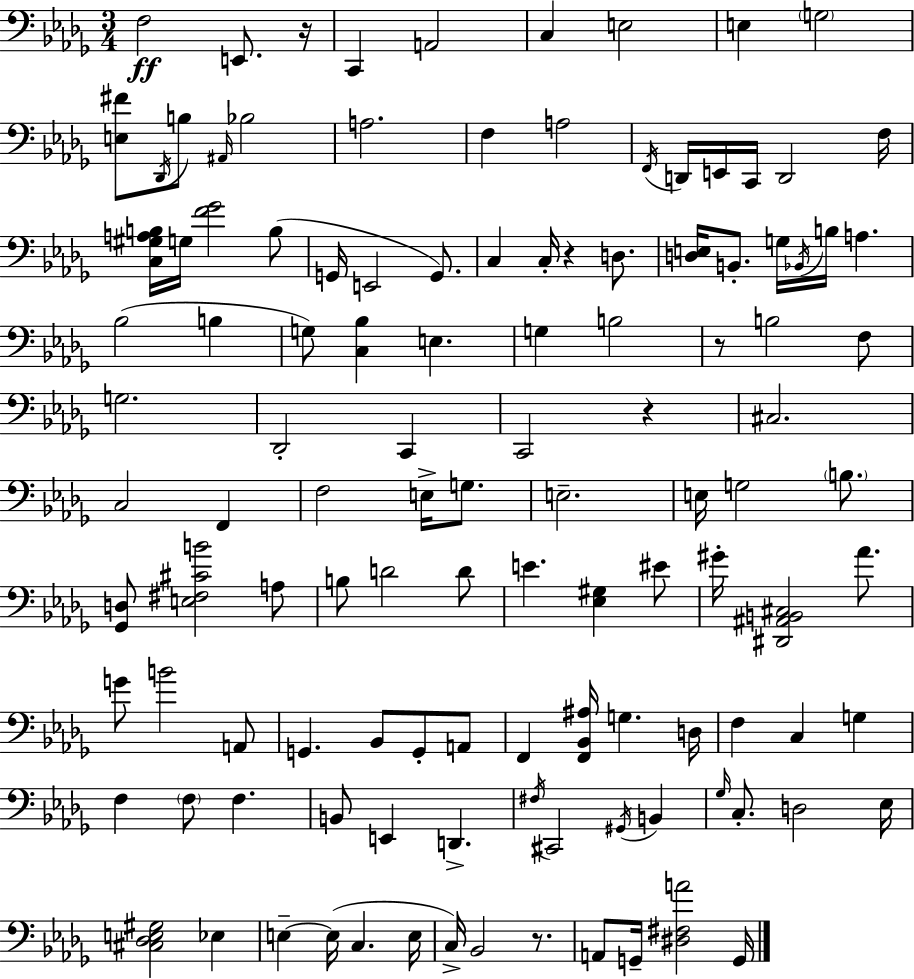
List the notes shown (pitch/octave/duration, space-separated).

F3/h E2/e. R/s C2/q A2/h C3/q E3/h E3/q G3/h [E3,F#4]/e {Db2/s} B3/e {A#2/s} Bb3/h A3/h. F3/q A3/h {F2/s} D2/s E2/s C2/s D2/h F3/s [C3,G#3,A3,B3]/s G3/s [F4,Gb4]/h B3/e G2/s E2/h G2/e. C3/q C3/s R/q D3/e. [D3,E3]/s B2/e. G3/s {Bb2/s} B3/s A3/q. Bb3/h B3/q G3/e [C3,Bb3]/q E3/q. G3/q B3/h R/e B3/h F3/e G3/h. Db2/h C2/q C2/h R/q C#3/h. C3/h F2/q F3/h E3/s G3/e. E3/h. E3/s G3/h B3/e. [Gb2,D3]/e [E3,F#3,C#4,B4]/h A3/e B3/e D4/h D4/e E4/q. [Eb3,G#3]/q E#4/e G#4/s [D#2,A#2,B2,C#3]/h Ab4/e. G4/e B4/h A2/e G2/q. Bb2/e G2/e A2/e F2/q [F2,Bb2,A#3]/s G3/q. D3/s F3/q C3/q G3/q F3/q F3/e F3/q. B2/e E2/q D2/q. {F#3/s} C#2/h {G#2/s} B2/q {Gb3/s} C3/e. D3/h Eb3/s [C#3,Db3,E3,G#3]/h Eb3/q E3/q E3/s C3/q. E3/s C3/s Bb2/h R/e. A2/e G2/s [D#3,F#3,A4]/h G2/s